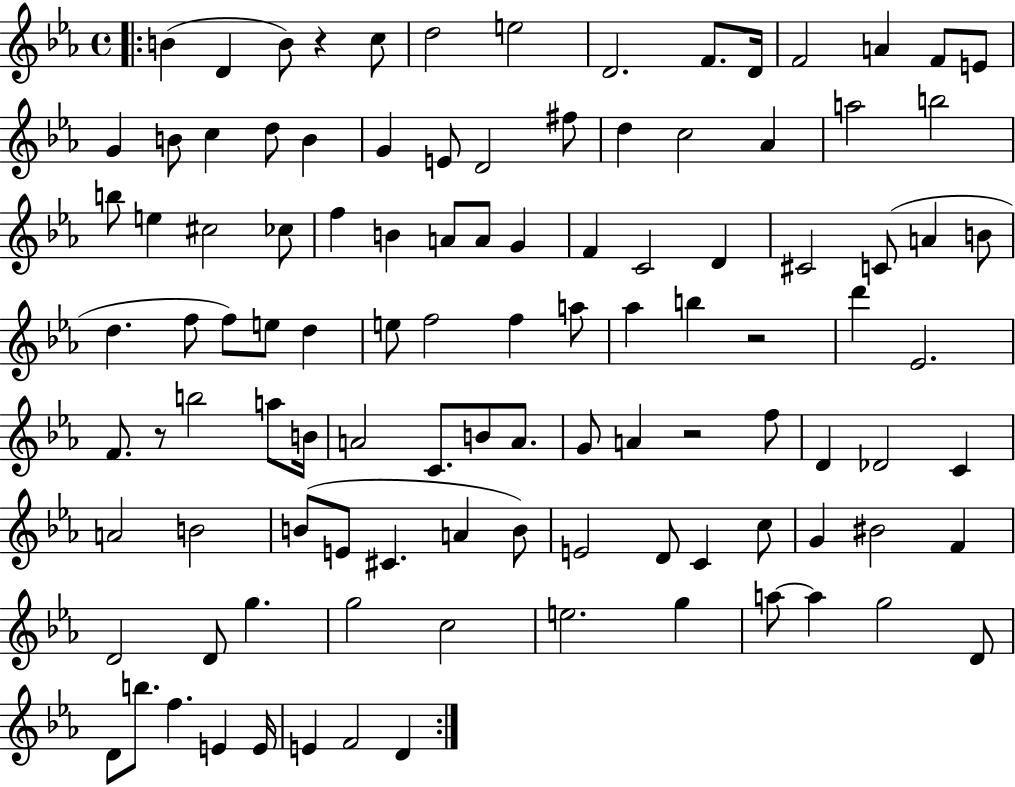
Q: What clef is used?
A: treble